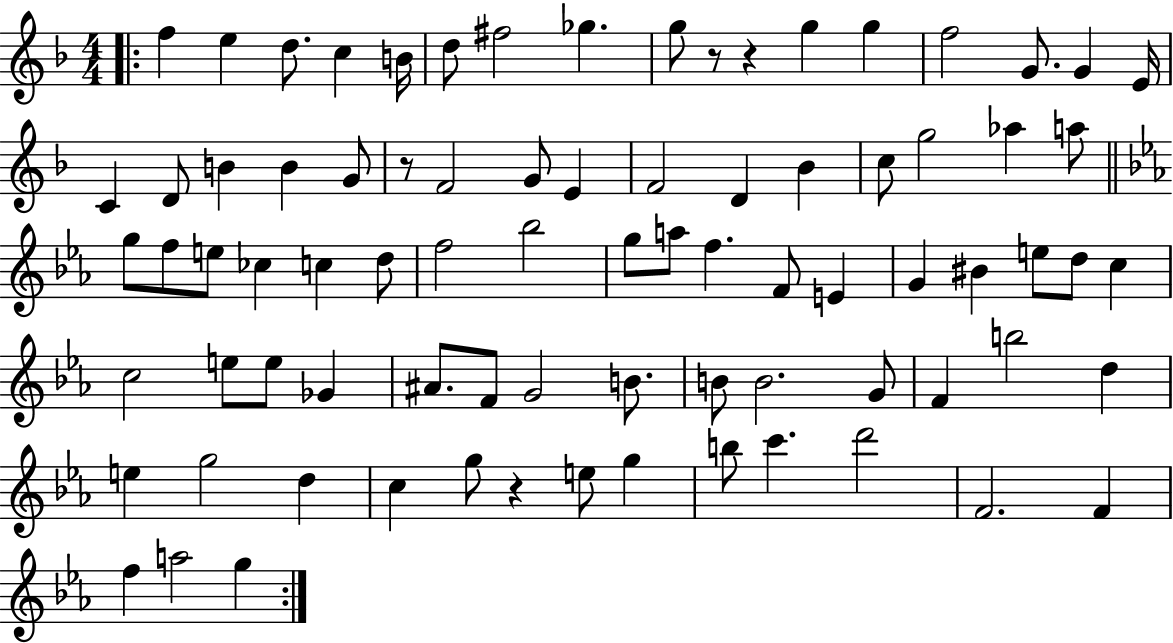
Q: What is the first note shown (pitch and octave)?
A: F5